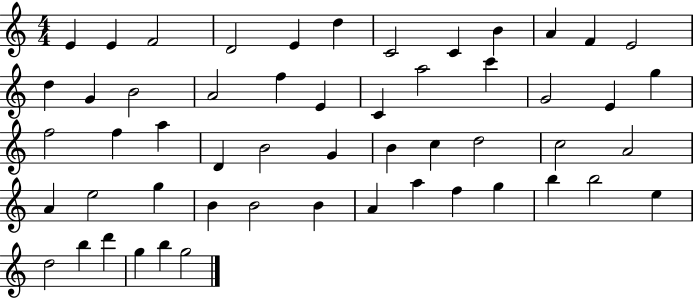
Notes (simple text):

E4/q E4/q F4/h D4/h E4/q D5/q C4/h C4/q B4/q A4/q F4/q E4/h D5/q G4/q B4/h A4/h F5/q E4/q C4/q A5/h C6/q G4/h E4/q G5/q F5/h F5/q A5/q D4/q B4/h G4/q B4/q C5/q D5/h C5/h A4/h A4/q E5/h G5/q B4/q B4/h B4/q A4/q A5/q F5/q G5/q B5/q B5/h E5/q D5/h B5/q D6/q G5/q B5/q G5/h